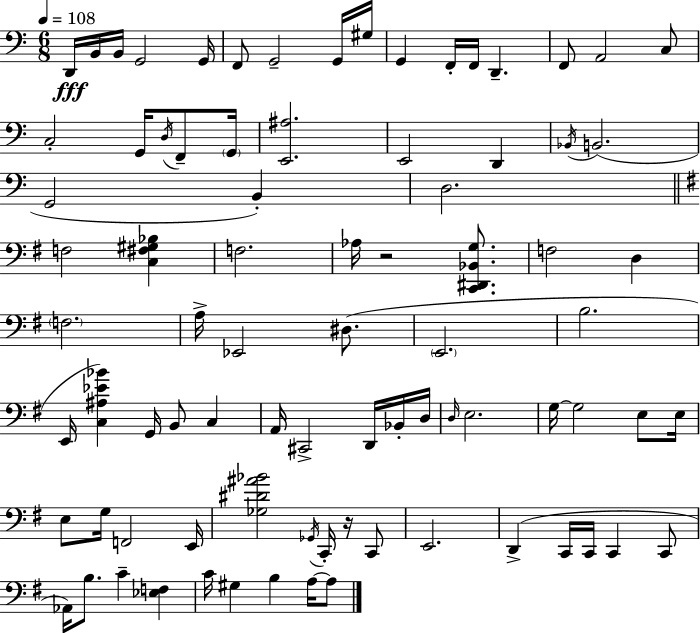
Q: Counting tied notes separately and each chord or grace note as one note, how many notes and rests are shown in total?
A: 83